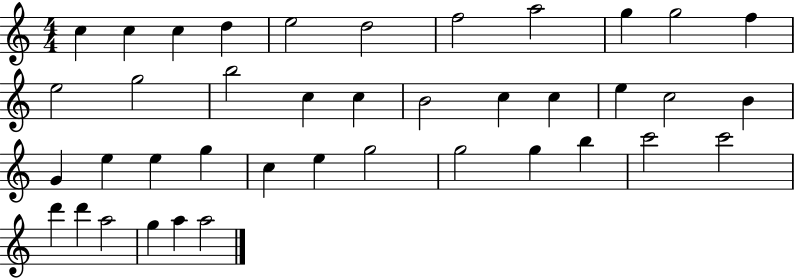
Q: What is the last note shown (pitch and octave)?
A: A5